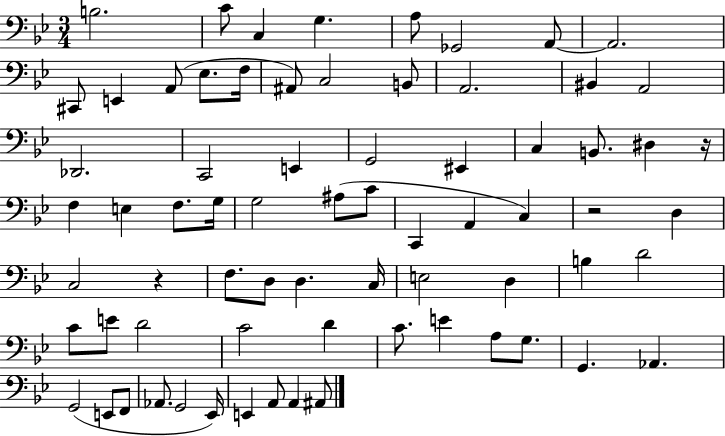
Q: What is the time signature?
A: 3/4